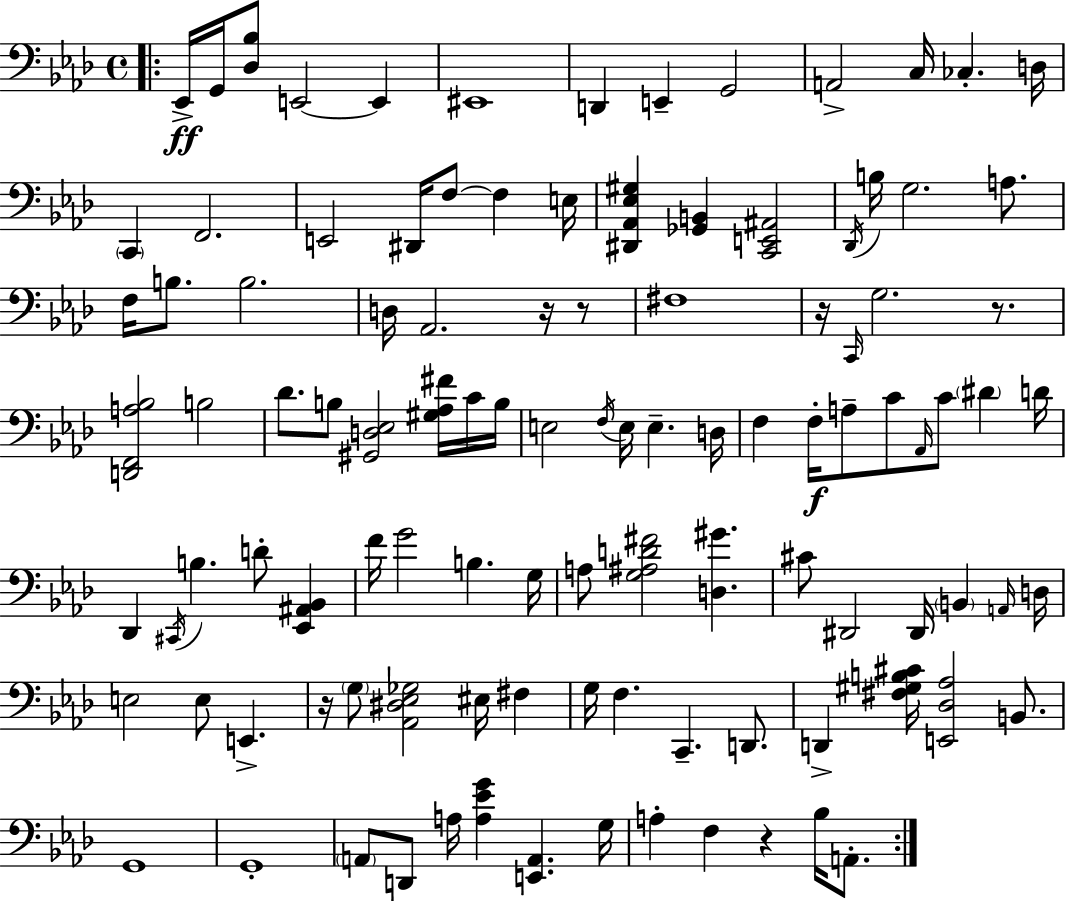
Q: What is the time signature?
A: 4/4